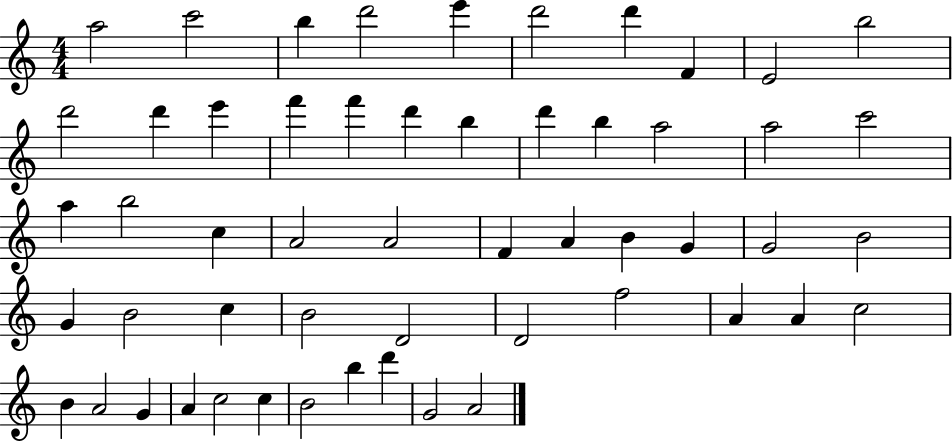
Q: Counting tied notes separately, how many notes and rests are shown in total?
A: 54